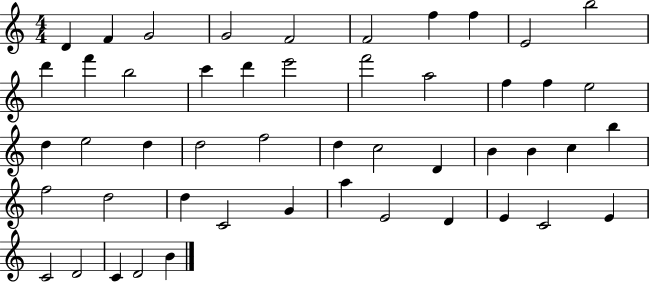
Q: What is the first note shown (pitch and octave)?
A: D4